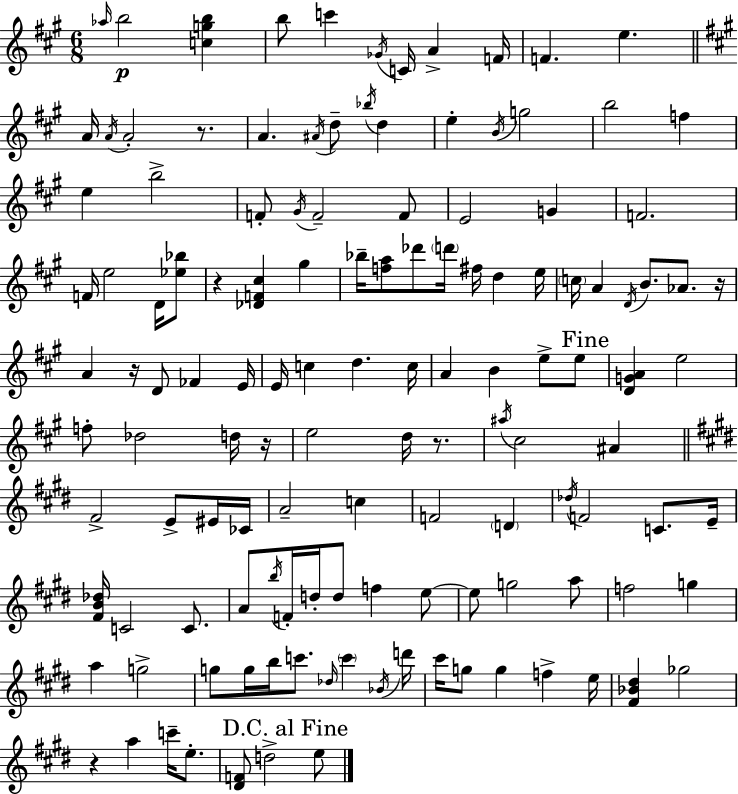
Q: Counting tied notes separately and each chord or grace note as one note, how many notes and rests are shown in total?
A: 130